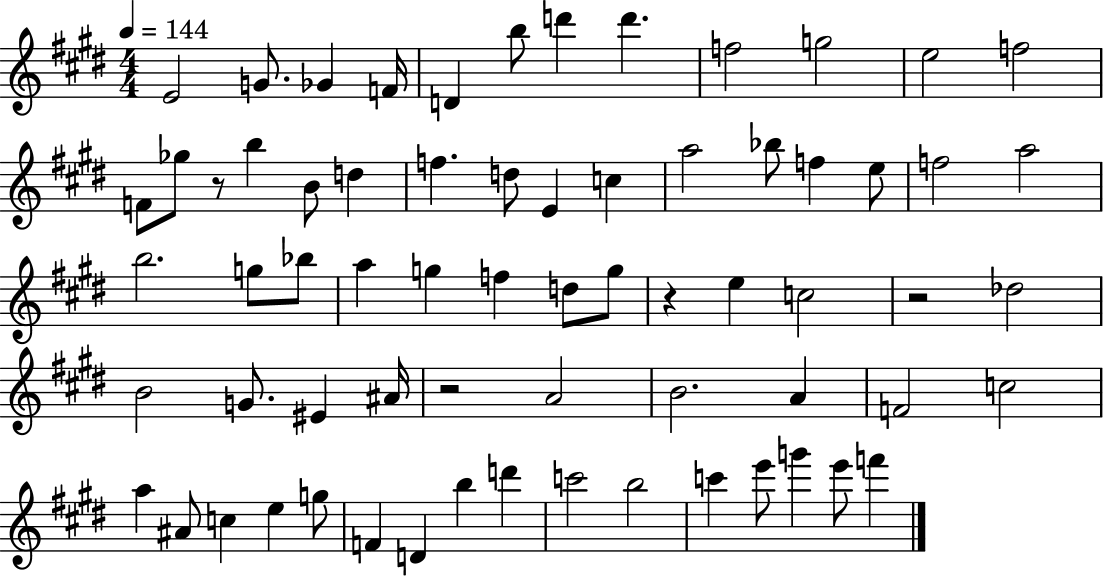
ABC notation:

X:1
T:
M:4/4
L:1/8
Q:1/4=144
K:E
E4 =G3/2 _G2 =F/2 | =D2 b =d'2 =d'3 | =f4 =g4 | e4 =f4 |
=F _g z b2 B =d2 | =f3 =d E2 =c2 | a4 _b =f2 e | =f4 a4 |
b6 =g _b | a2 =g2 =f2 =d =g | z2 e2 =c4 | z4 _d4 |
B4 =G3/2 ^E2 ^A/2 | z4 A4 | B6 A2 | =F4 =c4 |
a2 ^A =c2 e2 =g | =F2 =D2 b2 =d'2 | =c'4 b4 | =c'2 e' =g'2 e' =f'2 |]